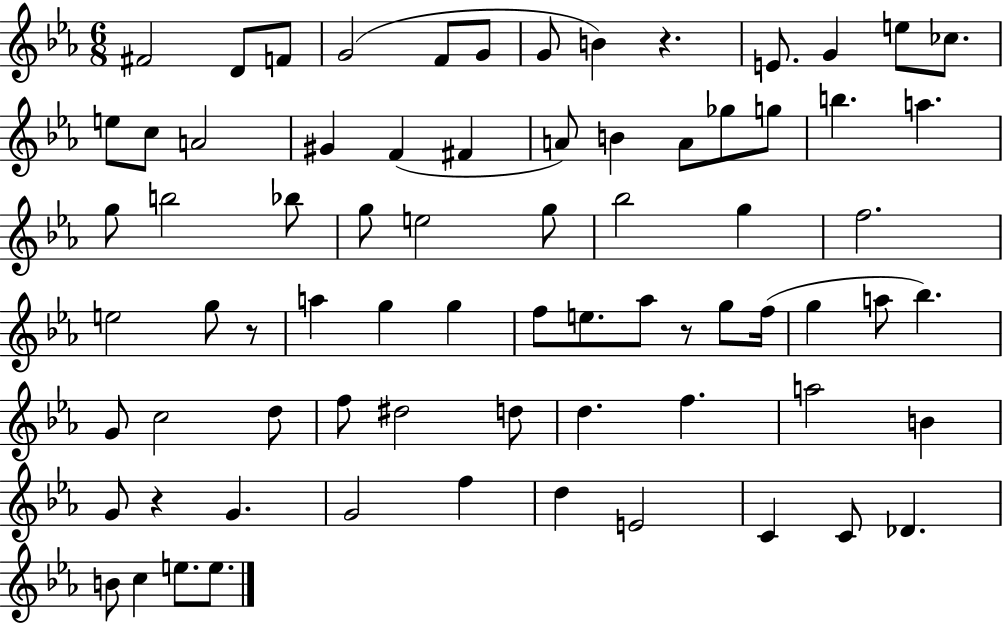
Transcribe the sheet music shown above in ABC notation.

X:1
T:
M:6/8
L:1/8
K:Eb
^F4 D =F | (G4 F G | G =B2) z3 | =E3/2 G2 =e _c3/2 |
=e c =A4 | ^G2 (F2 ^F2 | =A) =B2 =A _g =g | =b3 =a3 |
g =b4 _b | g =e4 g | b4 g2 | f6 |
=e4 g z | =a2 g2 g2 | f =e3/2 a z g (f/2 | g2 =a b3) |
G c4 d | f ^d4 =d | d3 f3 | =a4 =B2 |
G z2 G3 | G4 f2 | d2 =E4 | C2 C _D3 |
=B c2 =e3/2 =e3/2 |]